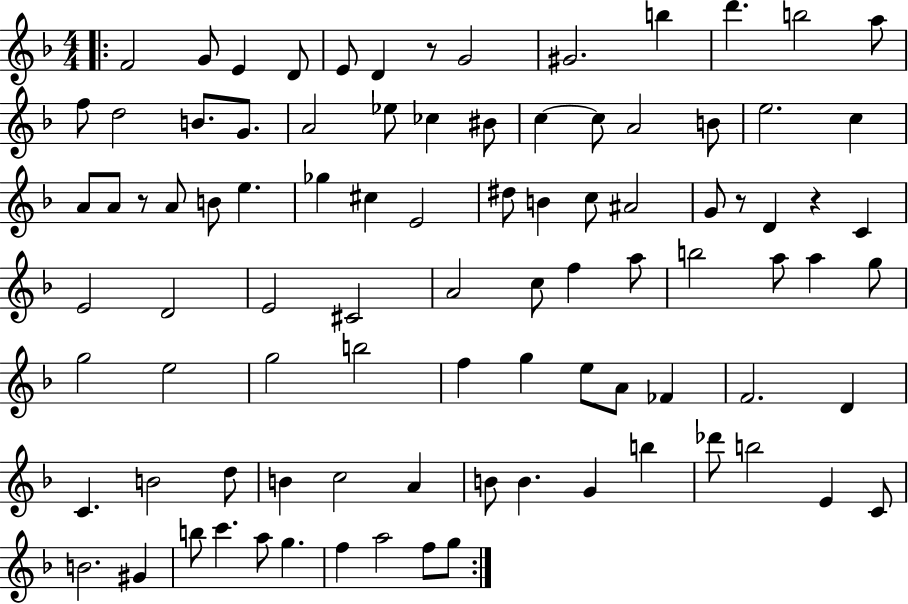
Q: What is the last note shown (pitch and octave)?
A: G5